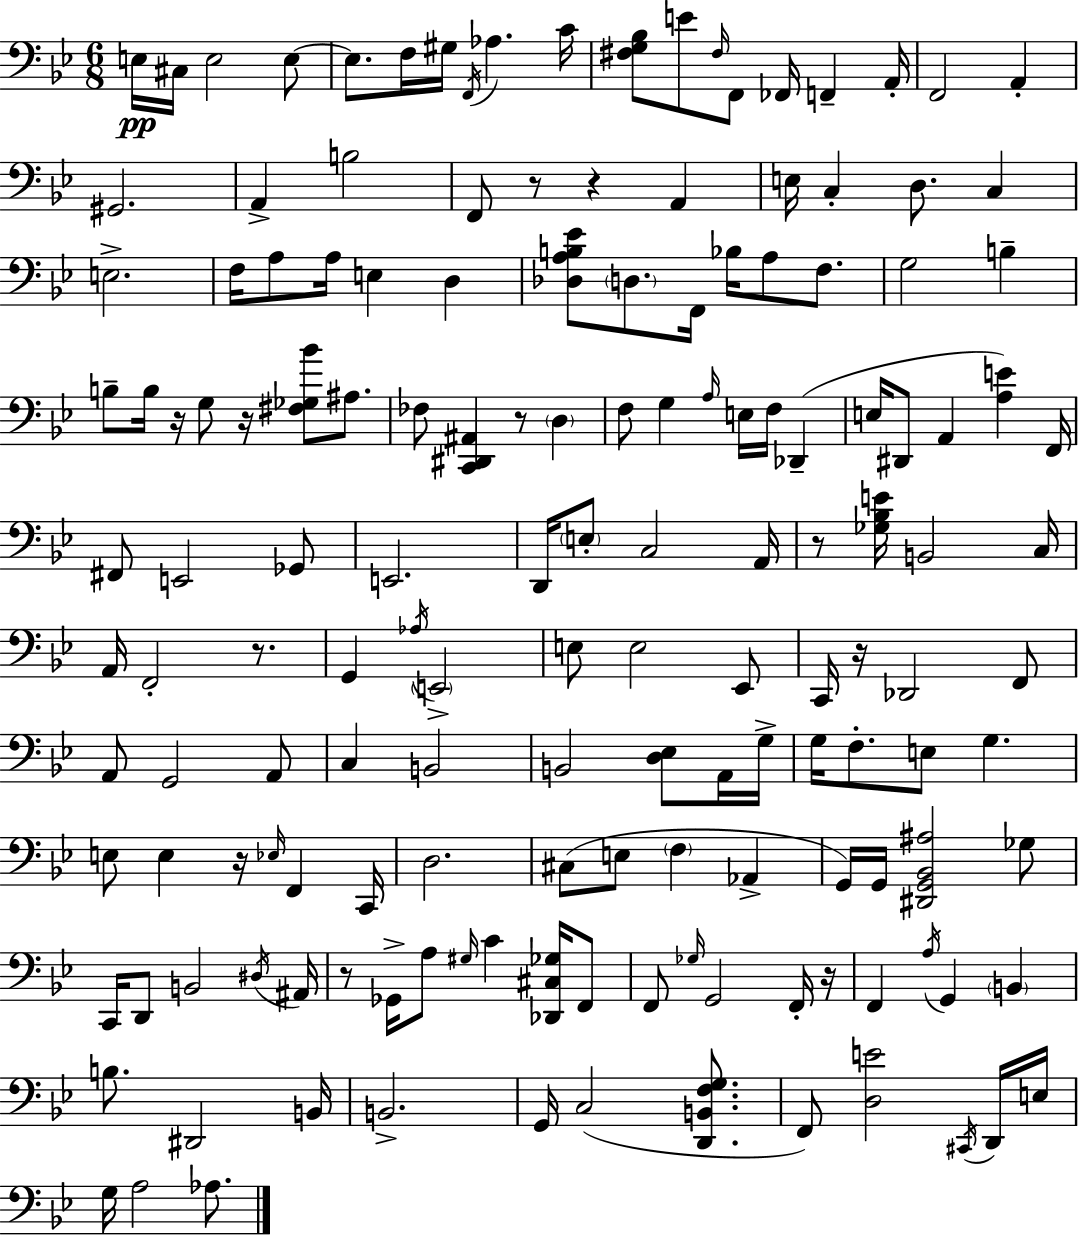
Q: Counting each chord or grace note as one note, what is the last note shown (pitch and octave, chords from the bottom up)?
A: Ab3